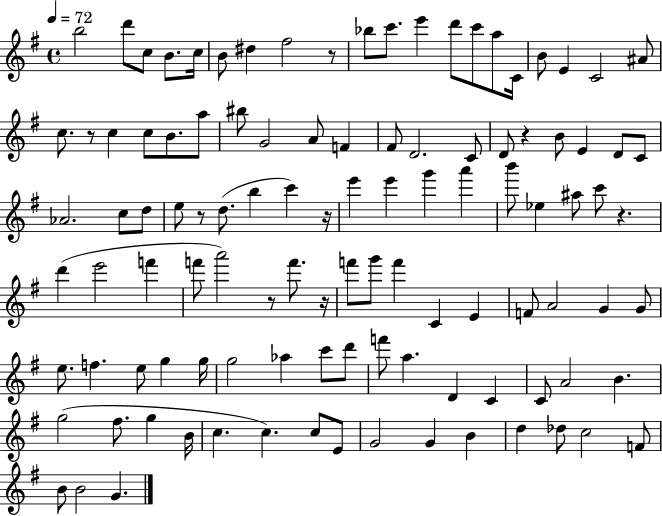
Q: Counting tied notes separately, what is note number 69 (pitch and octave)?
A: E5